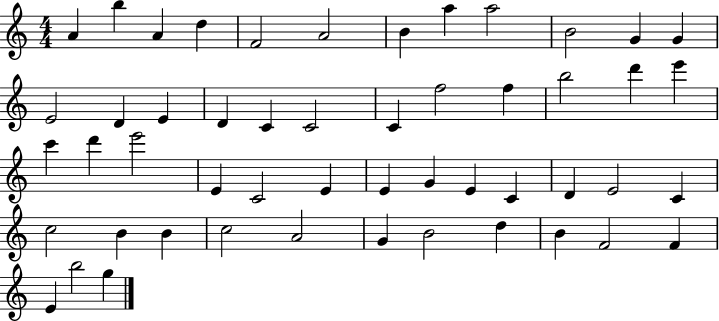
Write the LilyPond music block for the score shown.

{
  \clef treble
  \numericTimeSignature
  \time 4/4
  \key c \major
  a'4 b''4 a'4 d''4 | f'2 a'2 | b'4 a''4 a''2 | b'2 g'4 g'4 | \break e'2 d'4 e'4 | d'4 c'4 c'2 | c'4 f''2 f''4 | b''2 d'''4 e'''4 | \break c'''4 d'''4 e'''2 | e'4 c'2 e'4 | e'4 g'4 e'4 c'4 | d'4 e'2 c'4 | \break c''2 b'4 b'4 | c''2 a'2 | g'4 b'2 d''4 | b'4 f'2 f'4 | \break e'4 b''2 g''4 | \bar "|."
}